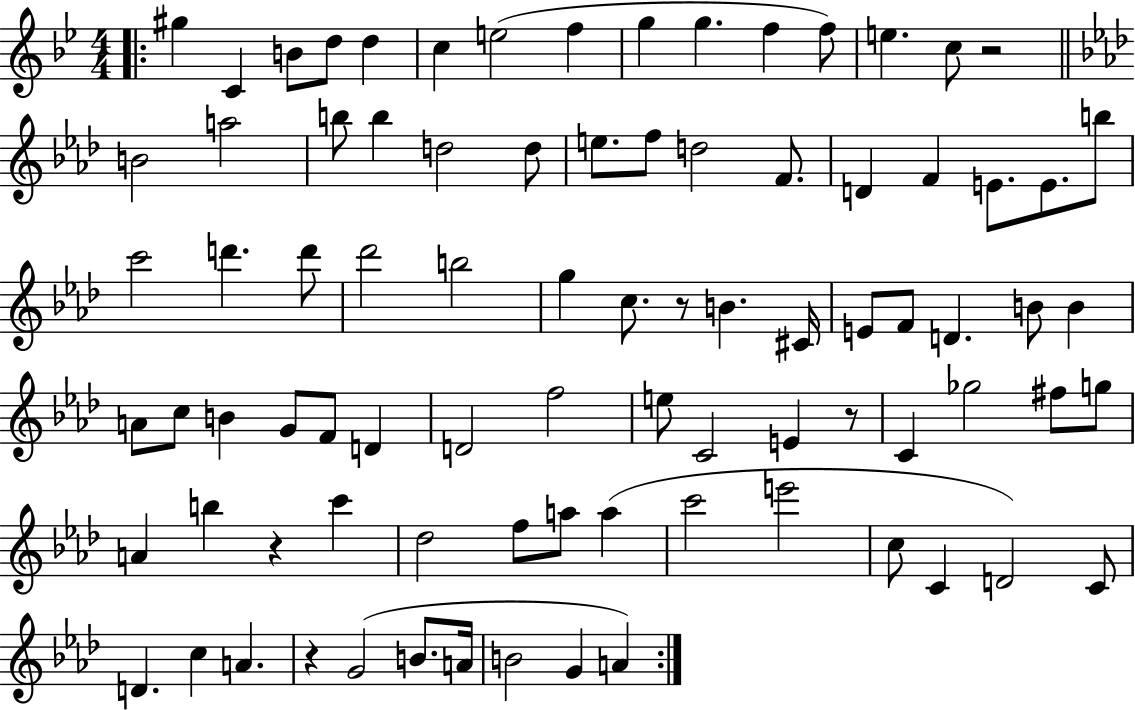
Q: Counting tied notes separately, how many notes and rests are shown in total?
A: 85